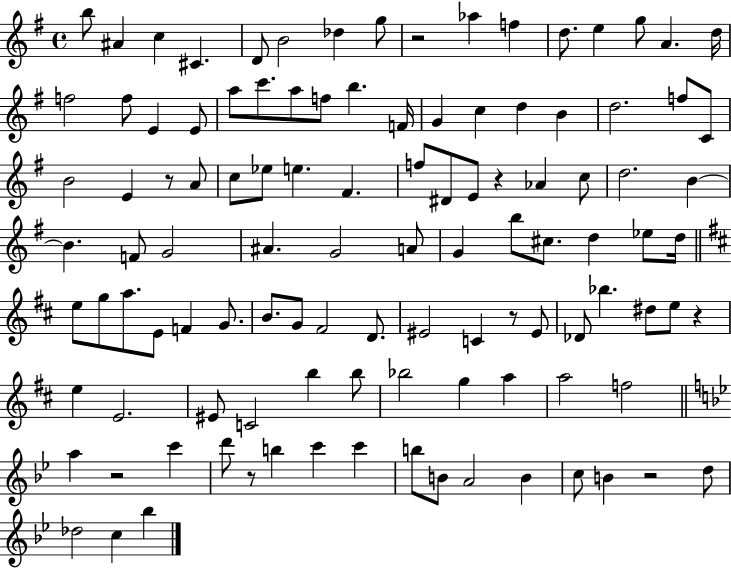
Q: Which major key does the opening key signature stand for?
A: G major